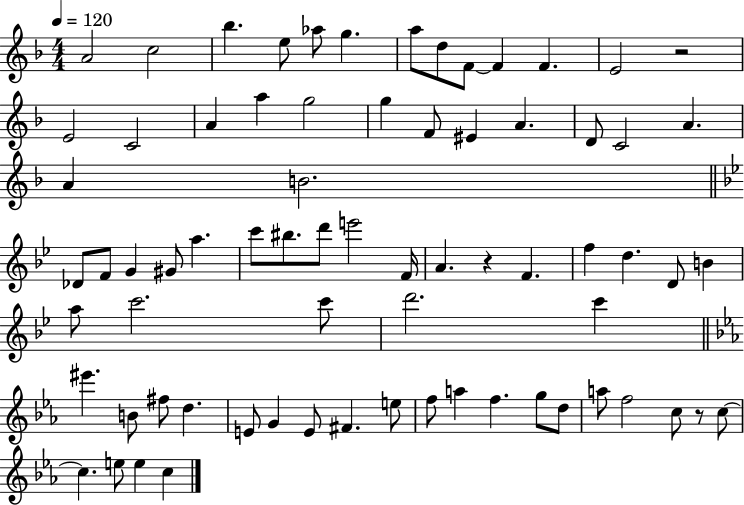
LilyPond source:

{
  \clef treble
  \numericTimeSignature
  \time 4/4
  \key f \major
  \tempo 4 = 120
  a'2 c''2 | bes''4. e''8 aes''8 g''4. | a''8 d''8 f'8~ f'4 f'4. | e'2 r2 | \break e'2 c'2 | a'4 a''4 g''2 | g''4 f'8 eis'4 a'4. | d'8 c'2 a'4. | \break a'4 b'2. | \bar "||" \break \key bes \major des'8 f'8 g'4 gis'8 a''4. | c'''8 bis''8. d'''8 e'''2 f'16 | a'4. r4 f'4. | f''4 d''4. d'8 b'4 | \break a''8 c'''2. c'''8 | d'''2. c'''4 | \bar "||" \break \key ees \major eis'''4. b'8 fis''8 d''4. | e'8 g'4 e'8 fis'4. e''8 | f''8 a''4 f''4. g''8 d''8 | a''8 f''2 c''8 r8 c''8~ | \break c''4. e''8 e''4 c''4 | \bar "|."
}